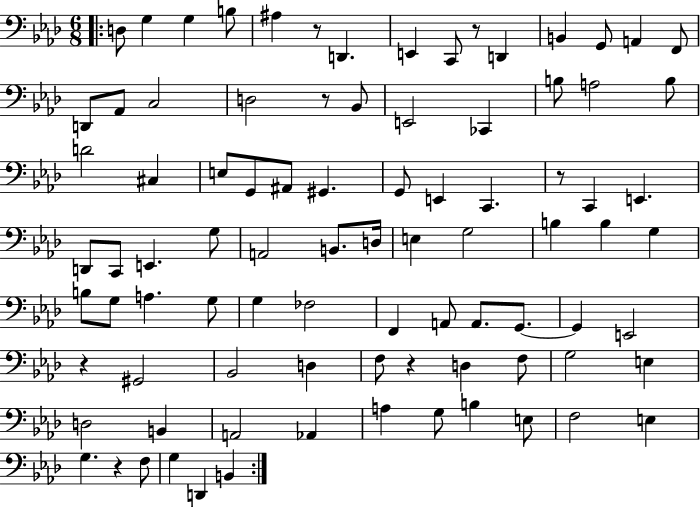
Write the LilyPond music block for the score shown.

{
  \clef bass
  \numericTimeSignature
  \time 6/8
  \key aes \major
  \repeat volta 2 { \bar ".|:" d8 g4 g4 b8 | ais4 r8 d,4. | e,4 c,8 r8 d,4 | b,4 g,8 a,4 f,8 | \break d,8 aes,8 c2 | d2 r8 bes,8 | e,2 ces,4 | b8 a2 b8 | \break d'2 cis4 | e8 g,8 ais,8 gis,4. | g,8 e,4 c,4. | r8 c,4 e,4. | \break d,8 c,8 e,4. g8 | a,2 b,8. d16 | e4 g2 | b4 b4 g4 | \break b8 g8 a4. g8 | g4 fes2 | f,4 a,8 a,8. g,8.~ | g,4 e,2 | \break r4 gis,2 | bes,2 d4 | f8 r4 d4 f8 | g2 e4 | \break d2 b,4 | a,2 aes,4 | a4 g8 b4 e8 | f2 e4 | \break g4. r4 f8 | g4 d,4 b,4 | }
}